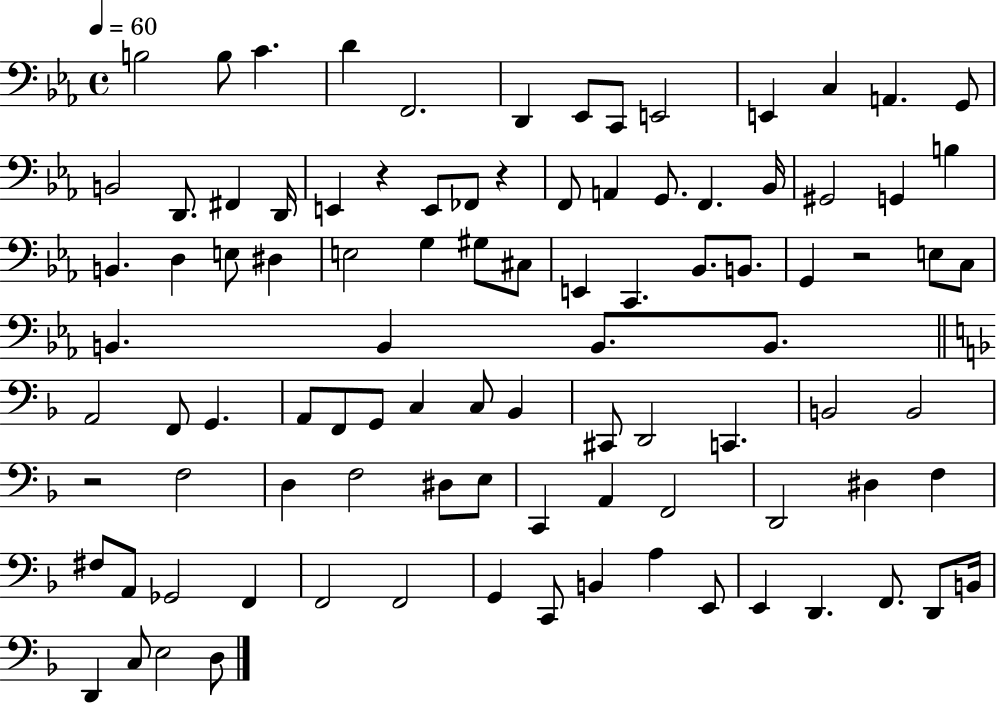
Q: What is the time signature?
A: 4/4